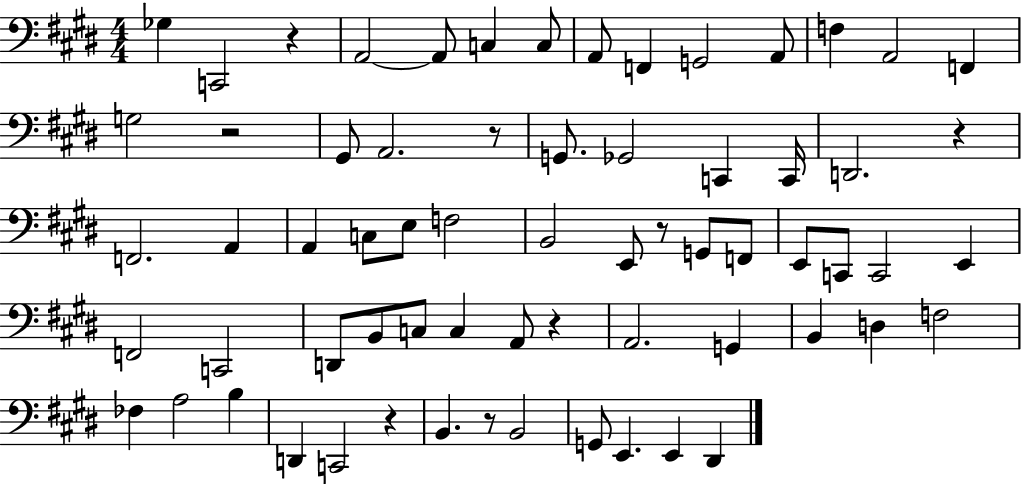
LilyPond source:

{
  \clef bass
  \numericTimeSignature
  \time 4/4
  \key e \major
  ges4 c,2 r4 | a,2~ a,8 c4 c8 | a,8 f,4 g,2 a,8 | f4 a,2 f,4 | \break g2 r2 | gis,8 a,2. r8 | g,8. ges,2 c,4 c,16 | d,2. r4 | \break f,2. a,4 | a,4 c8 e8 f2 | b,2 e,8 r8 g,8 f,8 | e,8 c,8 c,2 e,4 | \break f,2 c,2 | d,8 b,8 c8 c4 a,8 r4 | a,2. g,4 | b,4 d4 f2 | \break fes4 a2 b4 | d,4 c,2 r4 | b,4. r8 b,2 | g,8 e,4. e,4 dis,4 | \break \bar "|."
}